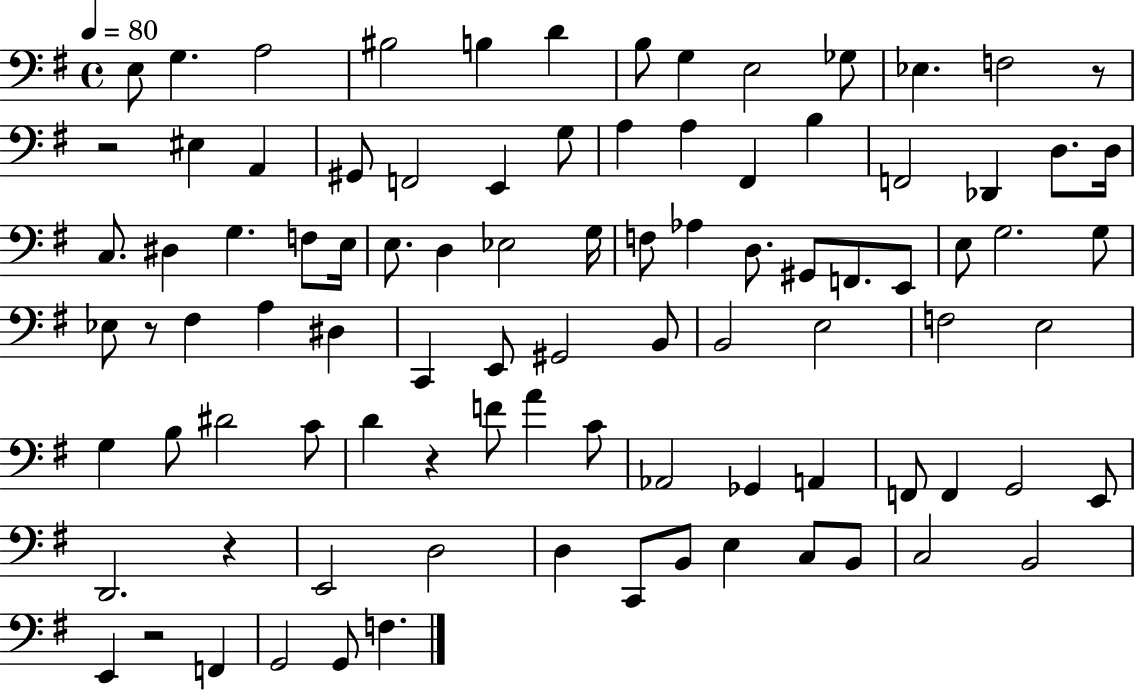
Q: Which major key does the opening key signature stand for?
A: G major